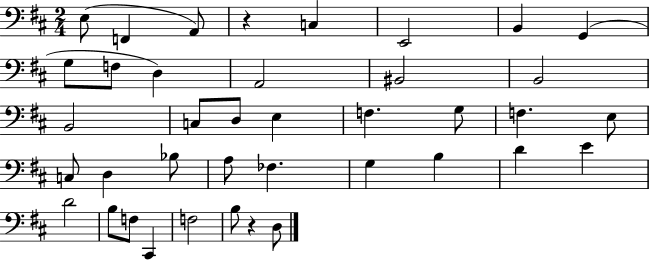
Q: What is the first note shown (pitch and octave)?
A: E3